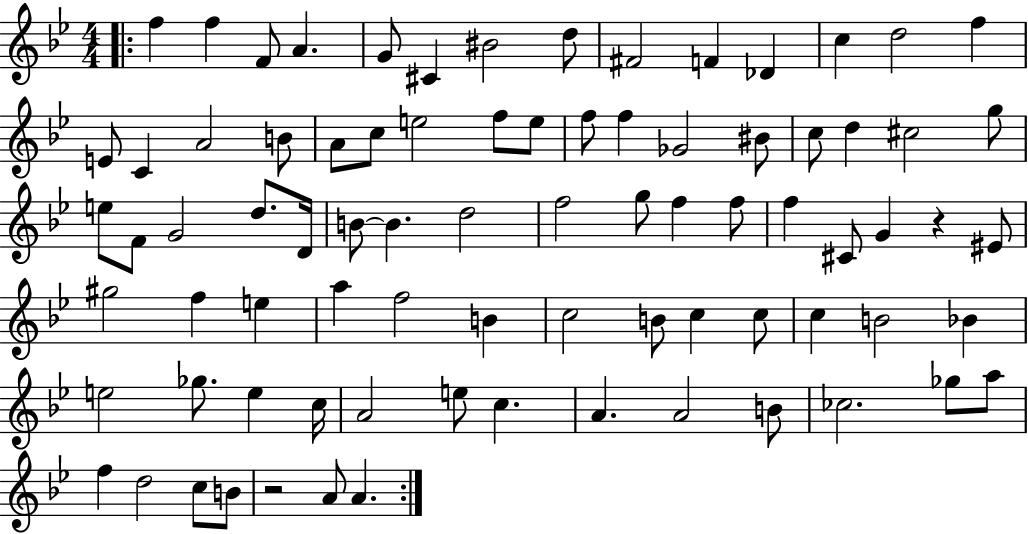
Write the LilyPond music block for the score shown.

{
  \clef treble
  \numericTimeSignature
  \time 4/4
  \key bes \major
  \repeat volta 2 { \bar ".|:" f''4 f''4 f'8 a'4. | g'8 cis'4 bis'2 d''8 | fis'2 f'4 des'4 | c''4 d''2 f''4 | \break e'8 c'4 a'2 b'8 | a'8 c''8 e''2 f''8 e''8 | f''8 f''4 ges'2 bis'8 | c''8 d''4 cis''2 g''8 | \break e''8 f'8 g'2 d''8. d'16 | b'8~ b'4. d''2 | f''2 g''8 f''4 f''8 | f''4 cis'8 g'4 r4 eis'8 | \break gis''2 f''4 e''4 | a''4 f''2 b'4 | c''2 b'8 c''4 c''8 | c''4 b'2 bes'4 | \break e''2 ges''8. e''4 c''16 | a'2 e''8 c''4. | a'4. a'2 b'8 | ces''2. ges''8 a''8 | \break f''4 d''2 c''8 b'8 | r2 a'8 a'4. | }
}